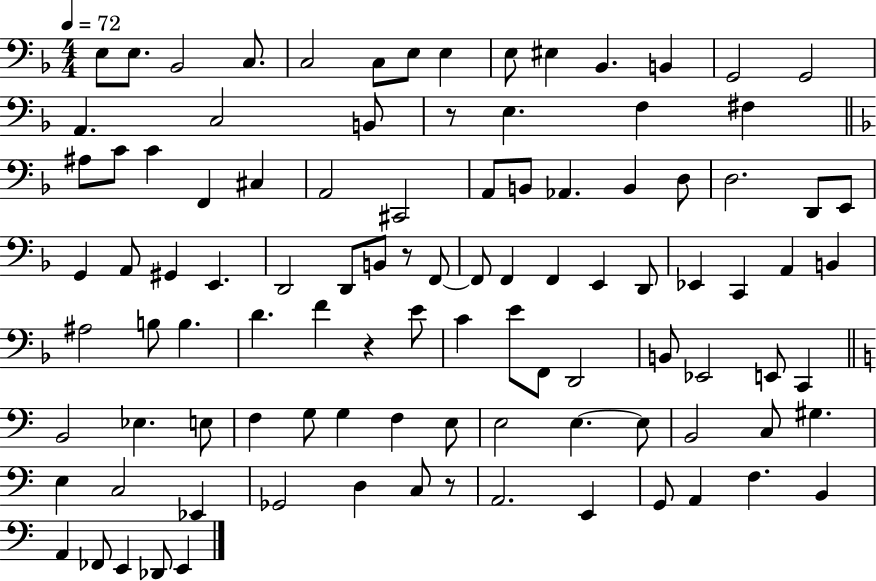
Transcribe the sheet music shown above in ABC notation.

X:1
T:
M:4/4
L:1/8
Q:1/4=72
K:F clef=bass
E, E,3/2 B,,4 C,3/2 | C,4 C, E, E,2 | E, ^E,2 B,,3 =B,,2 | G,,4 G,,4 |
A,,3 C,4 =B,, | z E,3 F,2 ^F,2 ||
K:Dm clef=bass
^A, C C2 F,,2 ^C,2 | A,,4 ^C,,4 | A,, =B,, _A,,3 =B,,2 D, | D,6 D,, E,, |
G,,2 A,, ^G,,2 E,,3 | D,,4 D,, =B,, z F,,- | F,, F,,2 F,,2 E,,2 D,, | _E,,2 C,,2 A,,2 =B,,2 |
^A,4 =B, =B,3 | D3 F2 z2 E | C2 E F,, D,,4 | =B,, _E,,4 =E,, C,,2 ||
K:C clef=bass
B,,4 _E,3 =E, | F,2 G, G,2 F,2 E, | E,4 E,3- E, | B,,4 C, ^G,3 |
E,2 C,4 _E,,2 | _G,,4 D,2 C, z | A,,6 E,,2 | G,, A,,2 F,3 B,,2 |
A,,2 _F,, E,,2 _D,, E,,2 |]